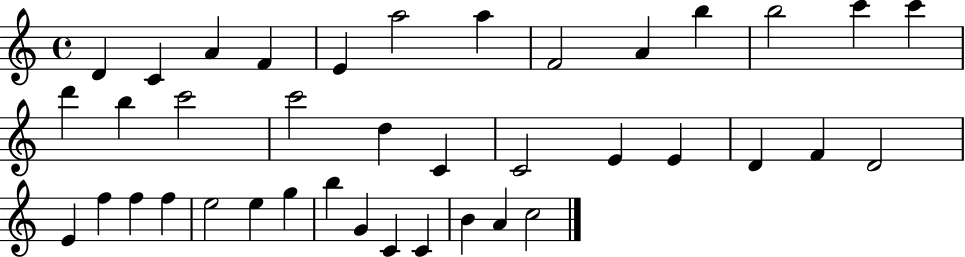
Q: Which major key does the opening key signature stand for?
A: C major